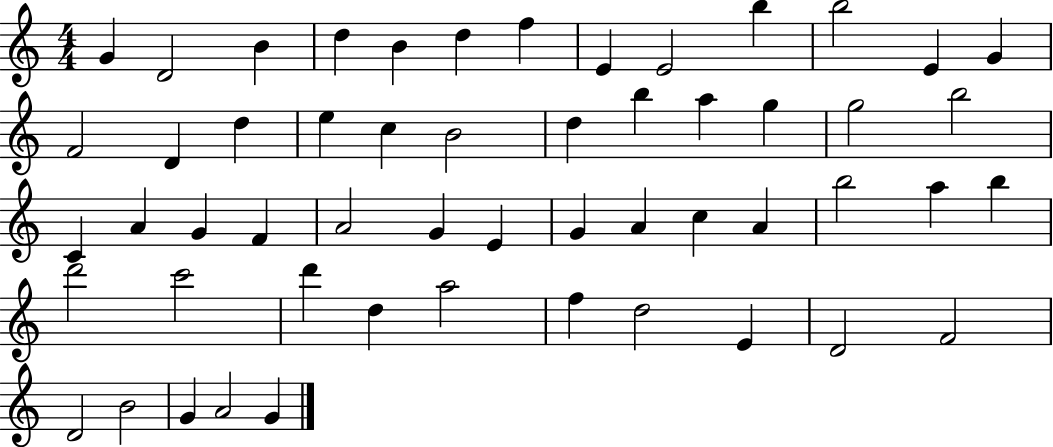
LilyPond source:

{
  \clef treble
  \numericTimeSignature
  \time 4/4
  \key c \major
  g'4 d'2 b'4 | d''4 b'4 d''4 f''4 | e'4 e'2 b''4 | b''2 e'4 g'4 | \break f'2 d'4 d''4 | e''4 c''4 b'2 | d''4 b''4 a''4 g''4 | g''2 b''2 | \break c'4 a'4 g'4 f'4 | a'2 g'4 e'4 | g'4 a'4 c''4 a'4 | b''2 a''4 b''4 | \break d'''2 c'''2 | d'''4 d''4 a''2 | f''4 d''2 e'4 | d'2 f'2 | \break d'2 b'2 | g'4 a'2 g'4 | \bar "|."
}